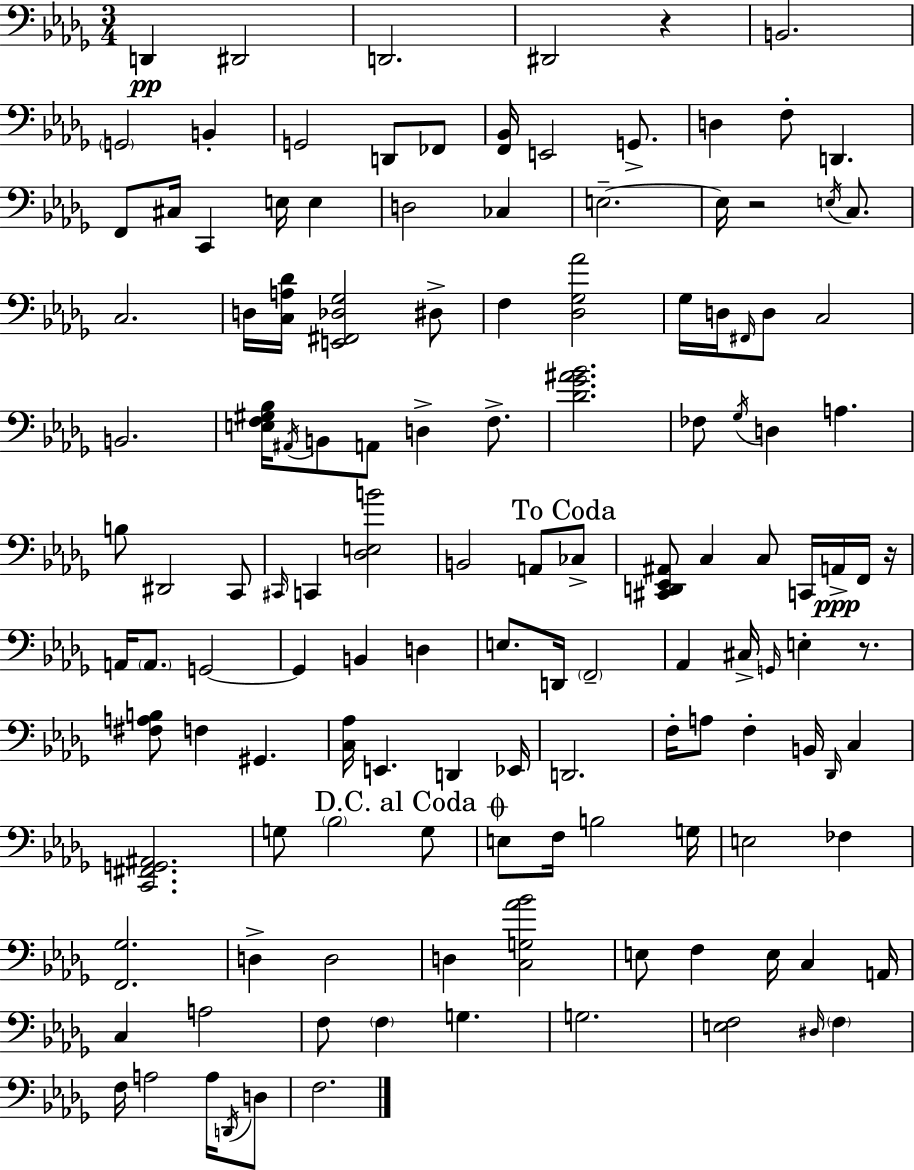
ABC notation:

X:1
T:
M:3/4
L:1/8
K:Bbm clef=bass
!pp!=D,,2 ^D,,4 | =D,,6 | ^D,,4 z2 | =B,,6 |
=G,,4 .=B,,2 | =G,,4 =D,, _F,, | [F,,B,,]/2 =E,,4 !accent!=G,,3/2 | =D,2 .F, =D,,3 |
F,, ^C,/2 =C,,2 =E,/2 =E,2 | =D,4 _C,2 | !tenuto!=E,6- | =E,/2 z4 {/=E,/2} C,3/2 |
C,6 | =D,/2 [C,=A,_D]/2 [=E,,^F,,_D,G,]4 !accent!^D, | F,2 [D,G,A]4 | G,/2 =D,/2 {^F,,/2} =D, C,4 |
=B,,6 | [=E,F,^G,B,]/2 {/^A,,/2} =B,, =A,, !accent!=D,2 !accent!F,3/2 | [DG^AB]6 | _F, {/G,/2} =D,2 =A,3 |
=B, ^D,,4 C,, | {^C,,/2} =C,,2 [D,=E,=B]4 | =B,,4 =A,, !accent!_C, "^To Coda"| [^C,,=D,,E,,^A,,] =C,2 =C, =C,,/2 !ppp!!accent!=A,,/2 F,,/2 z/2 |
=A,,/2 =A,,3/2 =G,,4- | =G,,2 =B,,2 =D,2 | =E,3/2 =D,,/2 !tenuto!F,,4 | A,,2 !accent!^C,/2 {=G,,/2} .=E,2 z3/2 |
[^F,=A,=B,] =F,2 ^G,,3 | [C,A,]/2 =E,,3 =D,,2 _E,,/2 | =D,,6 | .F,/2 =A, .F,2 =B,,/2 {D,,/2} C,2 |
[C,,^F,,=G,,^A,,]6 | =G, B,4 =G, "^D.C. al Coda"| !coda!=E, F,/2 =B,4 =G,/2 | =E,4 _F,2 |
[F,,G,]6 | !accent!=D,2 =D,4 | =D,2 [C,=G,AB]4 | =E, F,2 =E,/2 C,2 =A,,/2 |
C,2 =A,4 | F, F,2 =G,3 | =G,6 | [=E,F,]4 {^D,/2} F,2 |
F,/2 =A,4 =A,/2 {/=D,,/2} =D, | F,6 |]